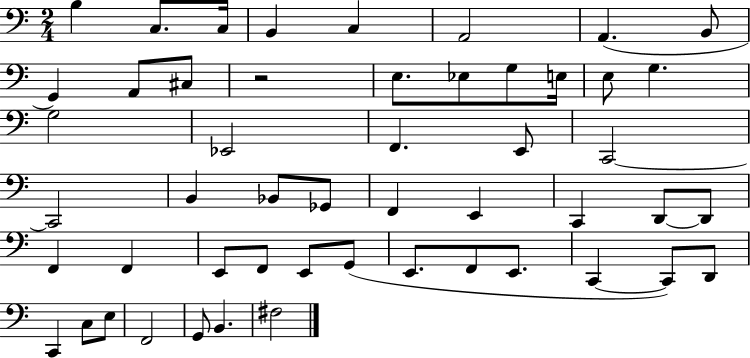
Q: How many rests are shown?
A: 1